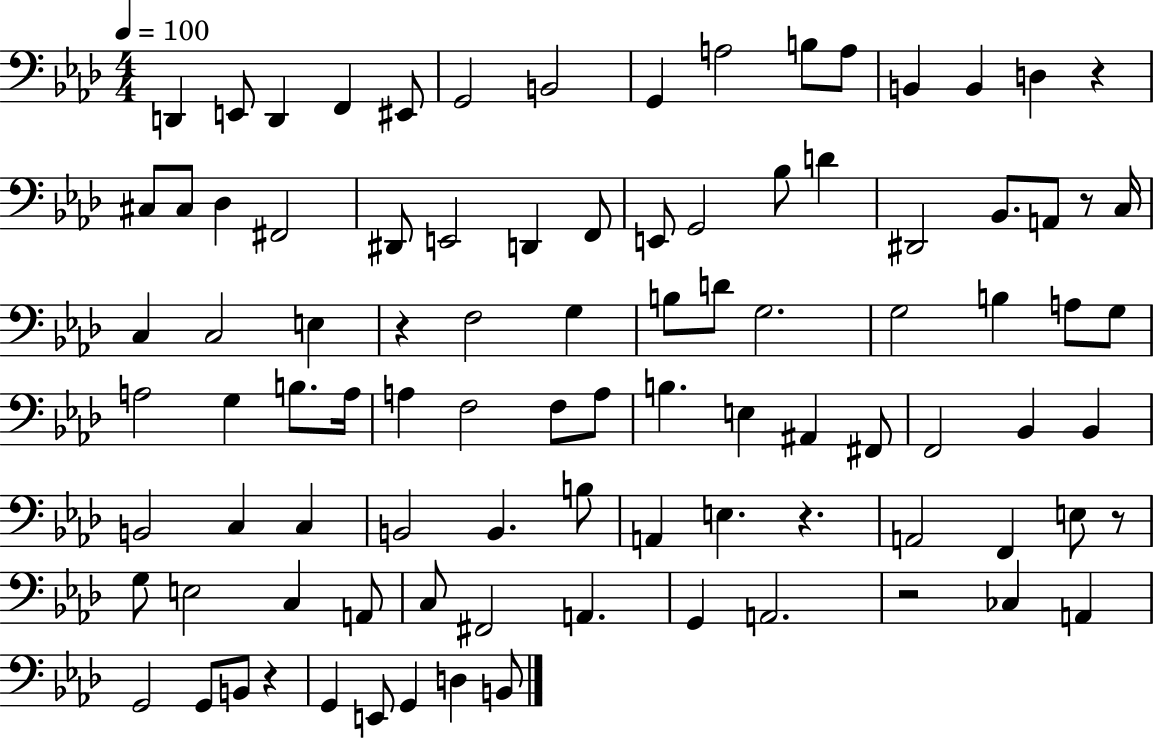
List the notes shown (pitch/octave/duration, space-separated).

D2/q E2/e D2/q F2/q E#2/e G2/h B2/h G2/q A3/h B3/e A3/e B2/q B2/q D3/q R/q C#3/e C#3/e Db3/q F#2/h D#2/e E2/h D2/q F2/e E2/e G2/h Bb3/e D4/q D#2/h Bb2/e. A2/e R/e C3/s C3/q C3/h E3/q R/q F3/h G3/q B3/e D4/e G3/h. G3/h B3/q A3/e G3/e A3/h G3/q B3/e. A3/s A3/q F3/h F3/e A3/e B3/q. E3/q A#2/q F#2/e F2/h Bb2/q Bb2/q B2/h C3/q C3/q B2/h B2/q. B3/e A2/q E3/q. R/q. A2/h F2/q E3/e R/e G3/e E3/h C3/q A2/e C3/e F#2/h A2/q. G2/q A2/h. R/h Cb3/q A2/q G2/h G2/e B2/e R/q G2/q E2/e G2/q D3/q B2/e